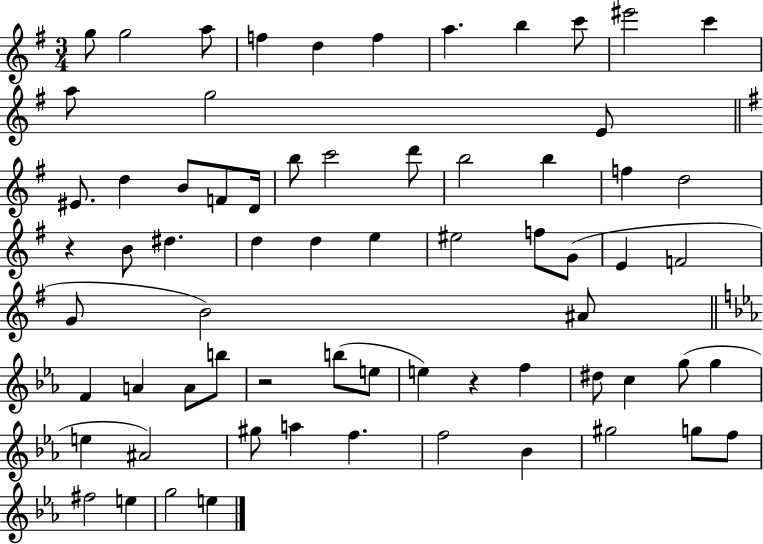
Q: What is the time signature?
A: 3/4